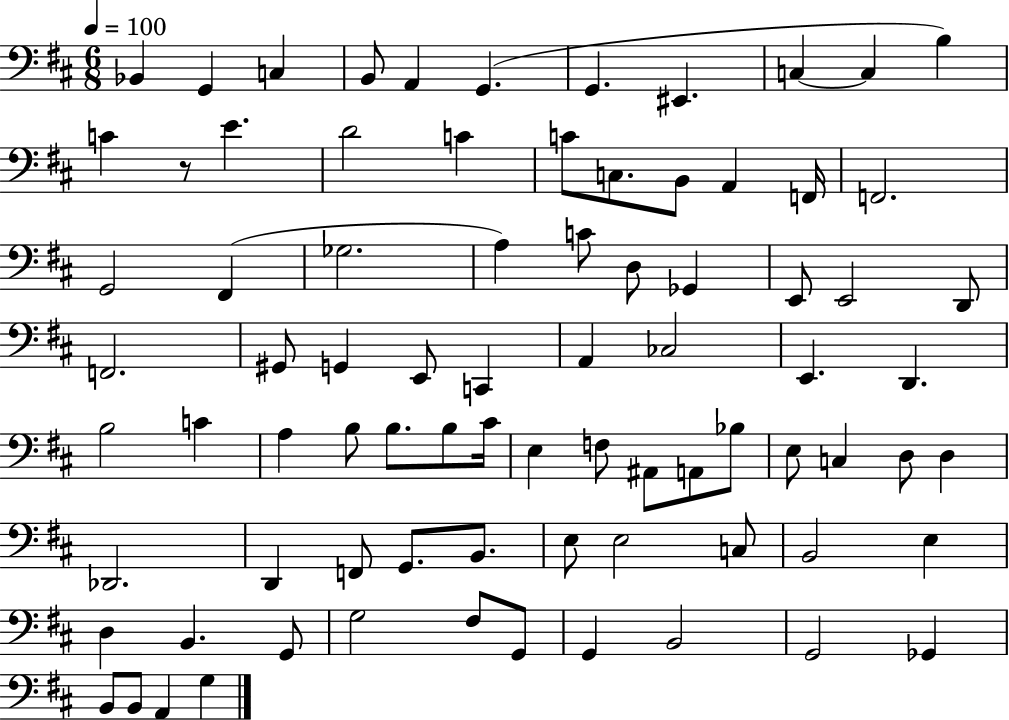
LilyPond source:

{
  \clef bass
  \numericTimeSignature
  \time 6/8
  \key d \major
  \tempo 4 = 100
  bes,4 g,4 c4 | b,8 a,4 g,4.( | g,4. eis,4. | c4~ c4 b4) | \break c'4 r8 e'4. | d'2 c'4 | c'8 c8. b,8 a,4 f,16 | f,2. | \break g,2 fis,4( | ges2. | a4) c'8 d8 ges,4 | e,8 e,2 d,8 | \break f,2. | gis,8 g,4 e,8 c,4 | a,4 ces2 | e,4. d,4. | \break b2 c'4 | a4 b8 b8. b8 cis'16 | e4 f8 ais,8 a,8 bes8 | e8 c4 d8 d4 | \break des,2. | d,4 f,8 g,8. b,8. | e8 e2 c8 | b,2 e4 | \break d4 b,4. g,8 | g2 fis8 g,8 | g,4 b,2 | g,2 ges,4 | \break b,8 b,8 a,4 g4 | \bar "|."
}